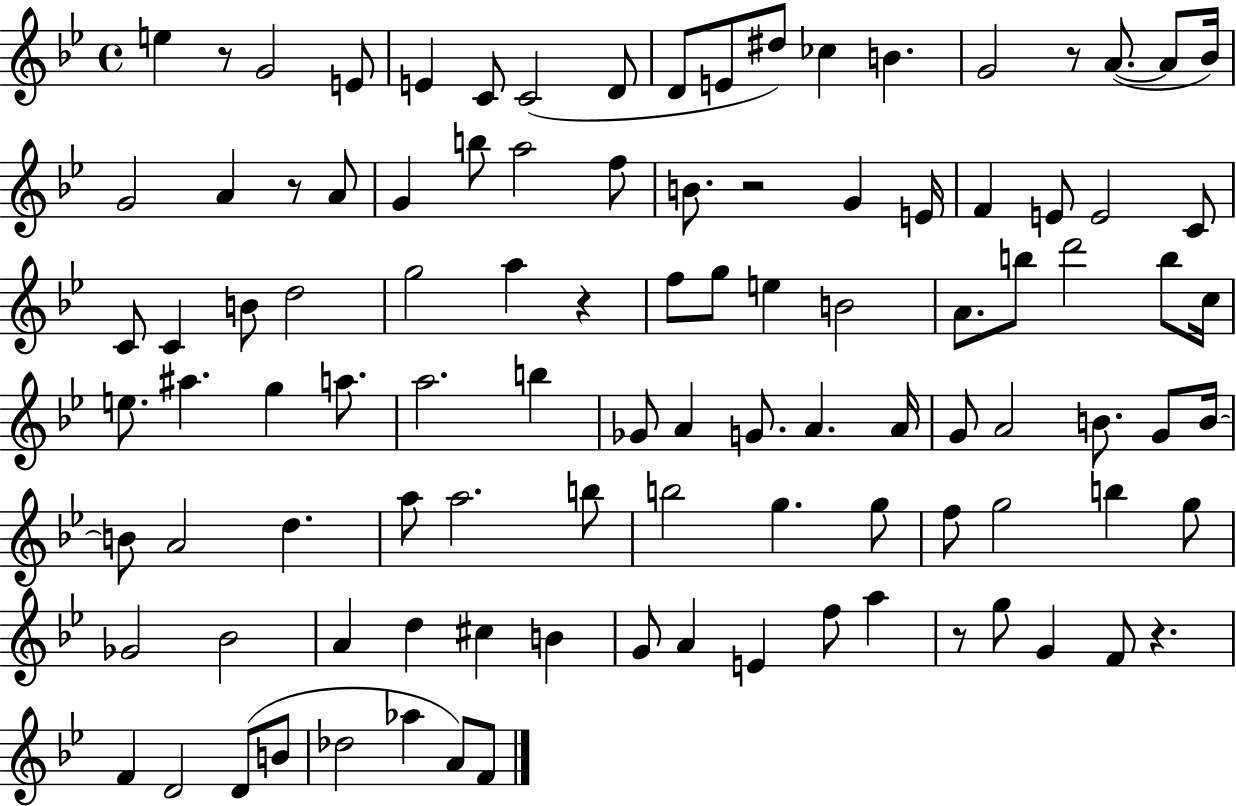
{
  \clef treble
  \time 4/4
  \defaultTimeSignature
  \key bes \major
  e''4 r8 g'2 e'8 | e'4 c'8 c'2( d'8 | d'8 e'8 dis''8) ces''4 b'4. | g'2 r8 a'8.~( a'8 bes'16) | \break g'2 a'4 r8 a'8 | g'4 b''8 a''2 f''8 | b'8. r2 g'4 e'16 | f'4 e'8 e'2 c'8 | \break c'8 c'4 b'8 d''2 | g''2 a''4 r4 | f''8 g''8 e''4 b'2 | a'8. b''8 d'''2 b''8 c''16 | \break e''8. ais''4. g''4 a''8. | a''2. b''4 | ges'8 a'4 g'8. a'4. a'16 | g'8 a'2 b'8. g'8 b'16~ | \break b'8 a'2 d''4. | a''8 a''2. b''8 | b''2 g''4. g''8 | f''8 g''2 b''4 g''8 | \break ges'2 bes'2 | a'4 d''4 cis''4 b'4 | g'8 a'4 e'4 f''8 a''4 | r8 g''8 g'4 f'8 r4. | \break f'4 d'2 d'8( b'8 | des''2 aes''4 a'8) f'8 | \bar "|."
}